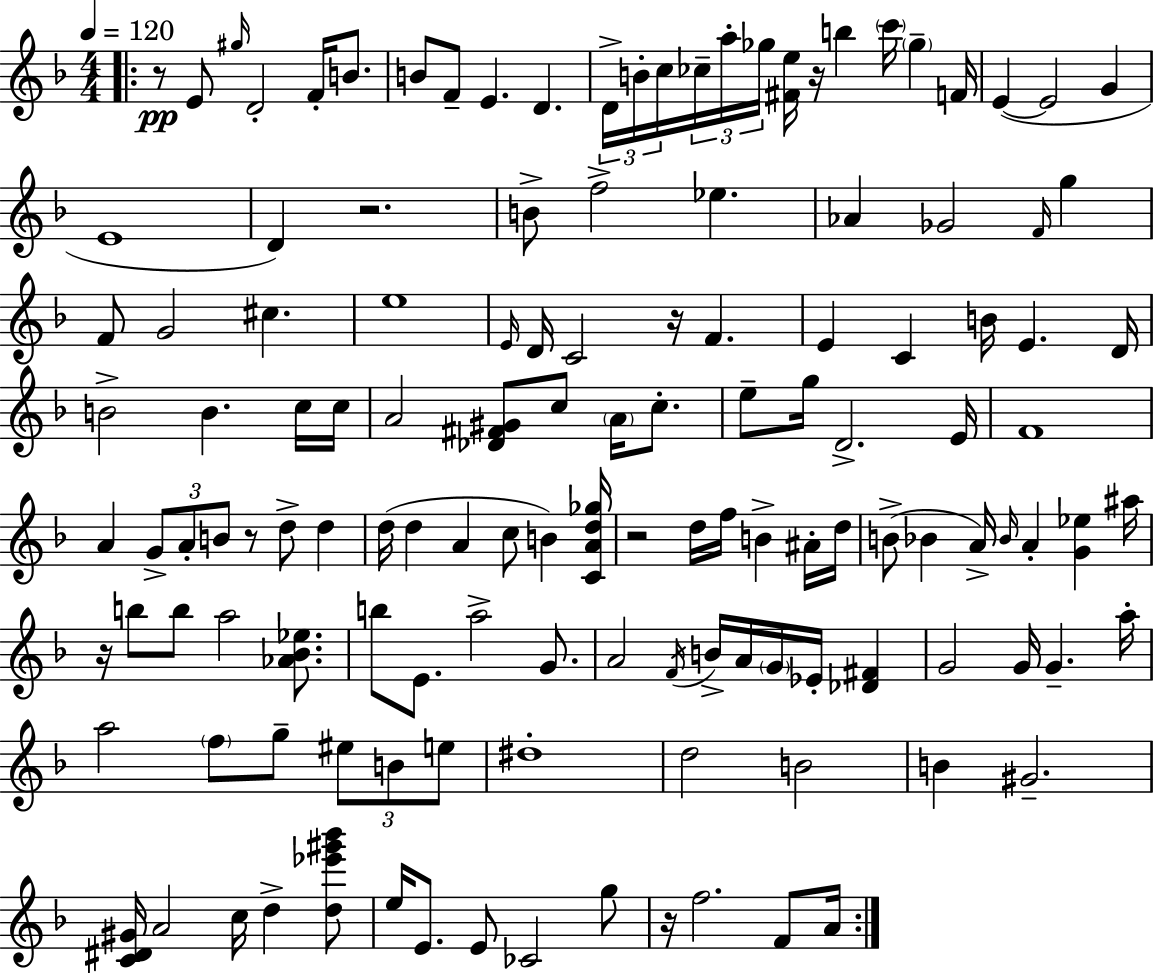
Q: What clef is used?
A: treble